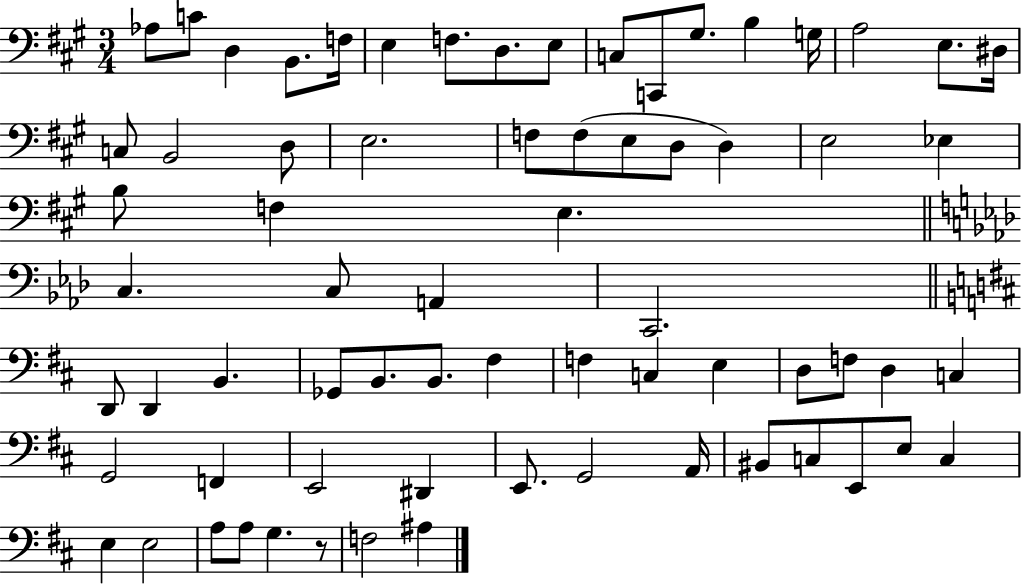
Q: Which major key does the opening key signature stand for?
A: A major